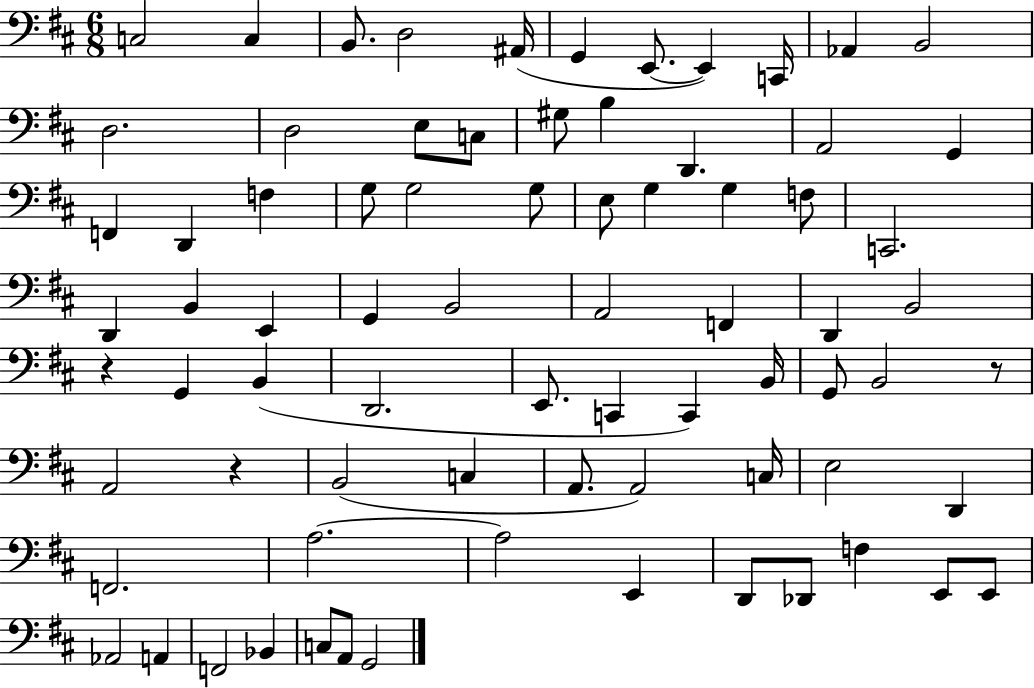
X:1
T:
M:6/8
L:1/8
K:D clef=bass
=C,4 =C,2 | B,,3/2 D,4 (^A,,/2 | G,,2 E,,3/2- E,,2) =C,,/2 | _A,,2 B,,4 |
D,6 | D,4 E, =C, | ^G, B,2 D,,3 | A,,4 G,,2 |
=F,,2 D,,2 =F,2 | G, G,4 G, | E, G,2 G,2 =F, | =C,,6 |
D,,2 B,,2 E,,2 | G,,2 B,,4 | A,,4 =F,,2 | D,,2 B,,4 |
z2 G,,2 (B,,2 | D,,6 | E,,3/2 =C,,2 =C,,2) B,,/2 | G,, B,,4 z |
A,,4 z2 | (B,,4 =C,2 | A,,3/2 A,,4) =C,/2 | E,4 D,,2 |
=F,,6 | A,6- | A,4 E,,2 | D,, _D,, =F,2 E,, E,, |
_A,,4 =A,,2 | =F,,4 _B,,2 | =C, A,, G,,4 |]